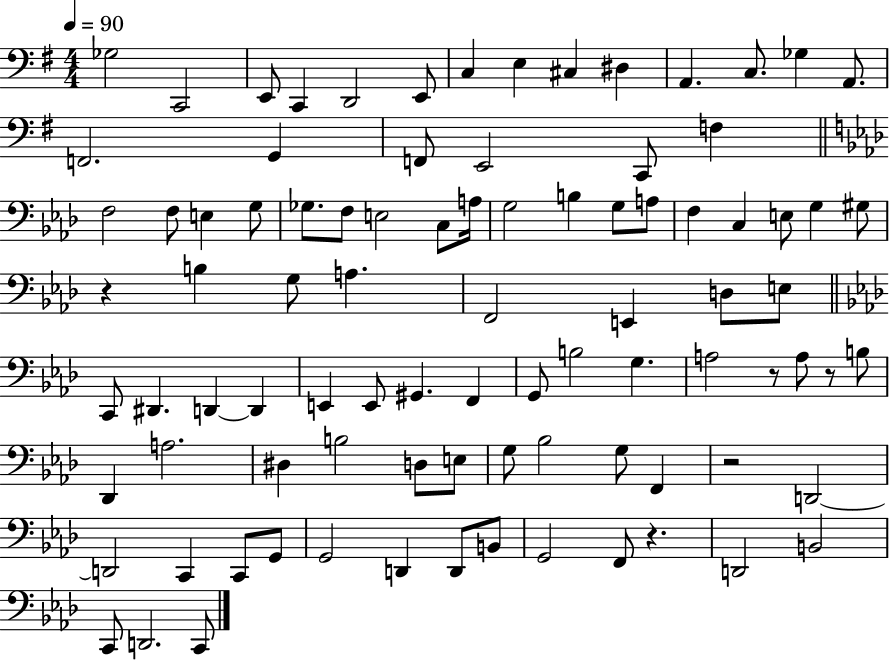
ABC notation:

X:1
T:
M:4/4
L:1/8
Q:1/4=90
K:G clef=bass
_G,4 C,,4 | E,, C,,2 D,,4 E,, | C,2 E,2 ^C,2 ^D,2 | A,,3 C,3/2 _G,2 A,,3/2 |
=F,,6 G,,2 | =F,, E,,4 C,, =F,2 ||
K:Ab clef=bass
F,4 F, =E,2 G, | _G,3/2 F, =E,4 C, =A,/2 | G,4 =B,2 G, =A, | F,2 C,2 =E, G,2 ^G, |
z2 =B,2 G, =A,3 | F,,4 =E,,2 =D, =E, ||
K:Ab clef=bass
C,, ^D,,3 =D,,2- =D,,2 | =E,,2 =E,, ^G,,3 F,,2 | G,, =B,4 G,3 | =A,4 z =A, z =B, |
D,,2 =A,6 | ^D,2 =B,4 =D, =E, | G, B,4 G, F,,2 | z4 =D,,4- |
=D,,4 C,,2 C,, G,, | G,,4 =D,,2 =D,, =B,, | G,,4 F,, z3 | =D,,4 =B,,4 |
C,, =D,,6 C,, |]